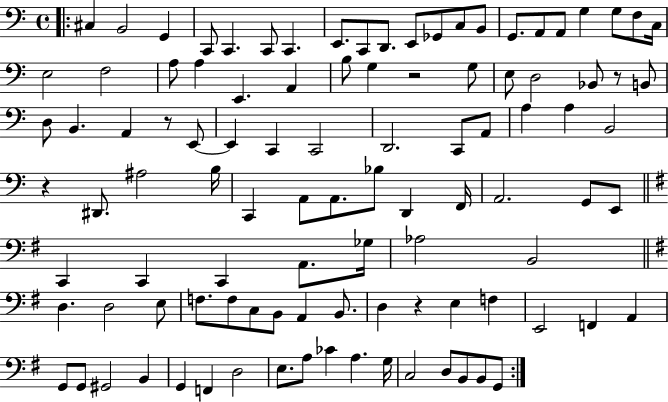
C#3/q B2/h G2/q C2/e C2/q. C2/e C2/q. E2/e. C2/e D2/e. E2/e Gb2/e C3/e B2/e G2/e. A2/e A2/e G3/q G3/e F3/e C3/s E3/h F3/h A3/e A3/q E2/q. A2/q B3/e G3/q R/h G3/e E3/e D3/h Bb2/e R/e B2/e D3/e B2/q. A2/q R/e E2/e E2/q C2/q C2/h D2/h. C2/e A2/e A3/q A3/q B2/h R/q D#2/e. A#3/h B3/s C2/q A2/e A2/e. Bb3/e D2/q F2/s A2/h. G2/e E2/e C2/q C2/q C2/q A2/e. Gb3/s Ab3/h B2/h D3/q. D3/h E3/e F3/e. F3/e C3/e B2/e A2/q B2/e. D3/q R/q E3/q F3/q E2/h F2/q A2/q G2/e G2/e G#2/h B2/q G2/q F2/q D3/h E3/e. A3/e Cb4/q A3/q. G3/s C3/h D3/e B2/e B2/e G2/e